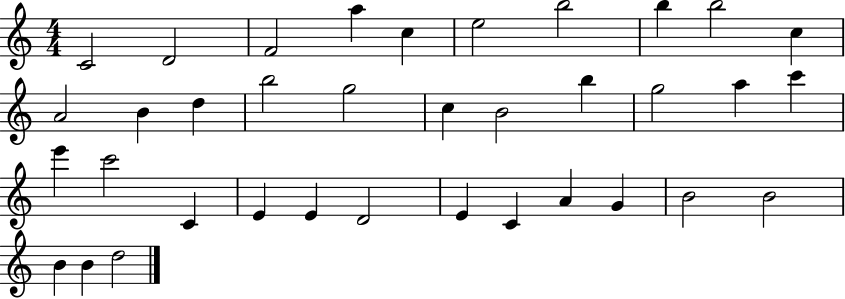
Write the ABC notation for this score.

X:1
T:
M:4/4
L:1/8
K:C
C4 D4 | F4 a2 c2 | e4 b4 | b2 b4 c2 |
A4 B2 d2 | b4 g4 | c2 B4 b2 | g4 a2 c'2 |
e'2 c'4 C2 | E2 E2 D4 | E2 C2 A2 G2 | B4 B4 |
B2 B2 d4 |]